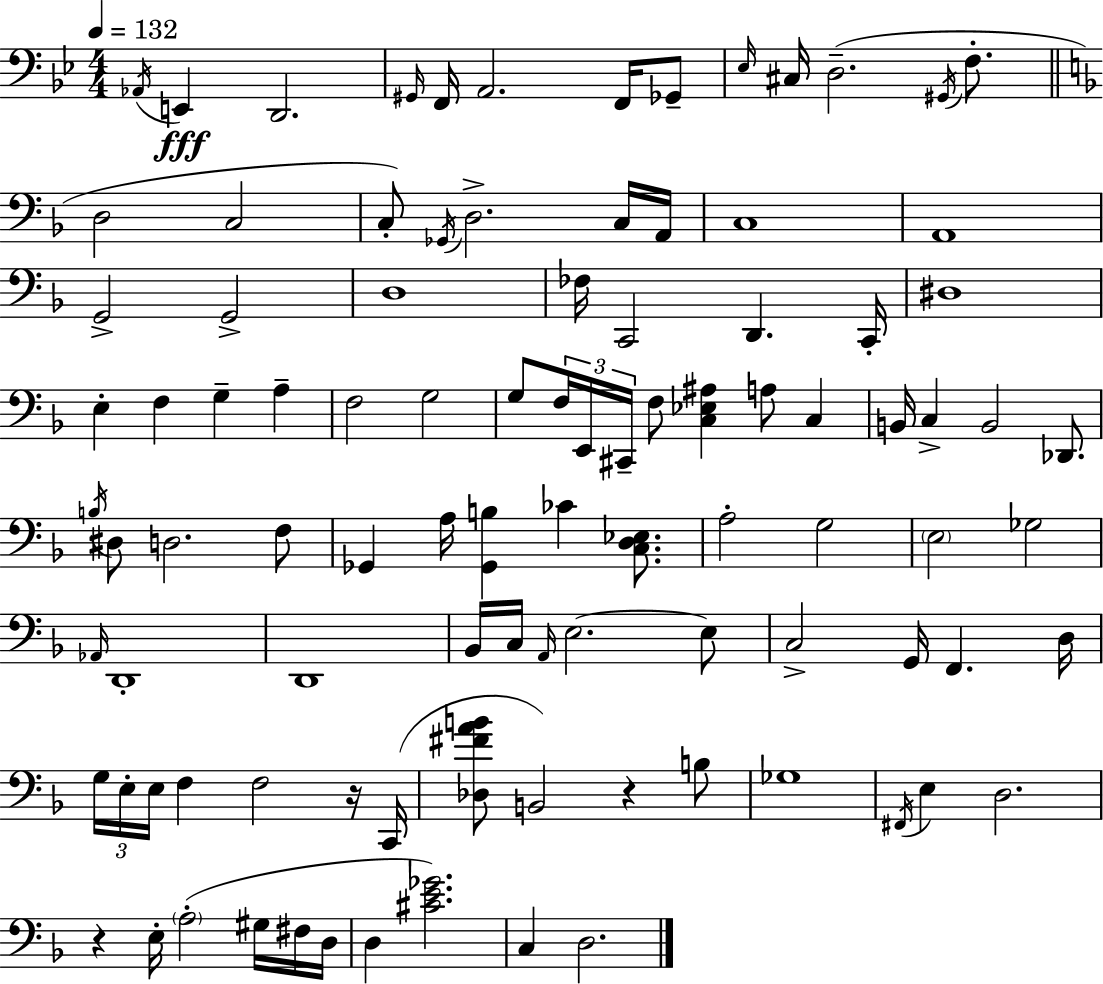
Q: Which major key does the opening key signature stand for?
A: Bb major